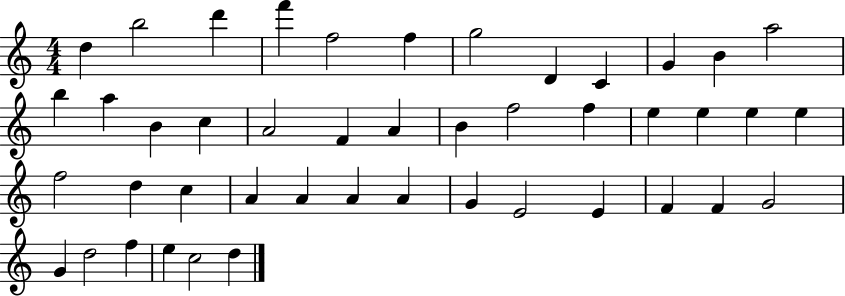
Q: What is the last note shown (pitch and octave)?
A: D5